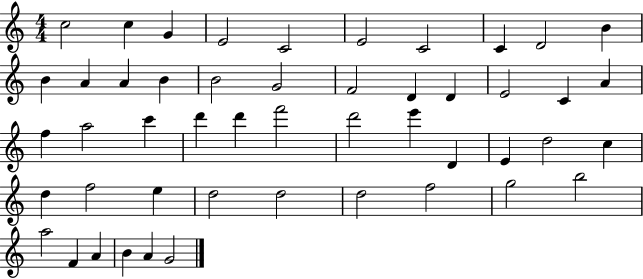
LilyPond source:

{
  \clef treble
  \numericTimeSignature
  \time 4/4
  \key c \major
  c''2 c''4 g'4 | e'2 c'2 | e'2 c'2 | c'4 d'2 b'4 | \break b'4 a'4 a'4 b'4 | b'2 g'2 | f'2 d'4 d'4 | e'2 c'4 a'4 | \break f''4 a''2 c'''4 | d'''4 d'''4 f'''2 | d'''2 e'''4 d'4 | e'4 d''2 c''4 | \break d''4 f''2 e''4 | d''2 d''2 | d''2 f''2 | g''2 b''2 | \break a''2 f'4 a'4 | b'4 a'4 g'2 | \bar "|."
}